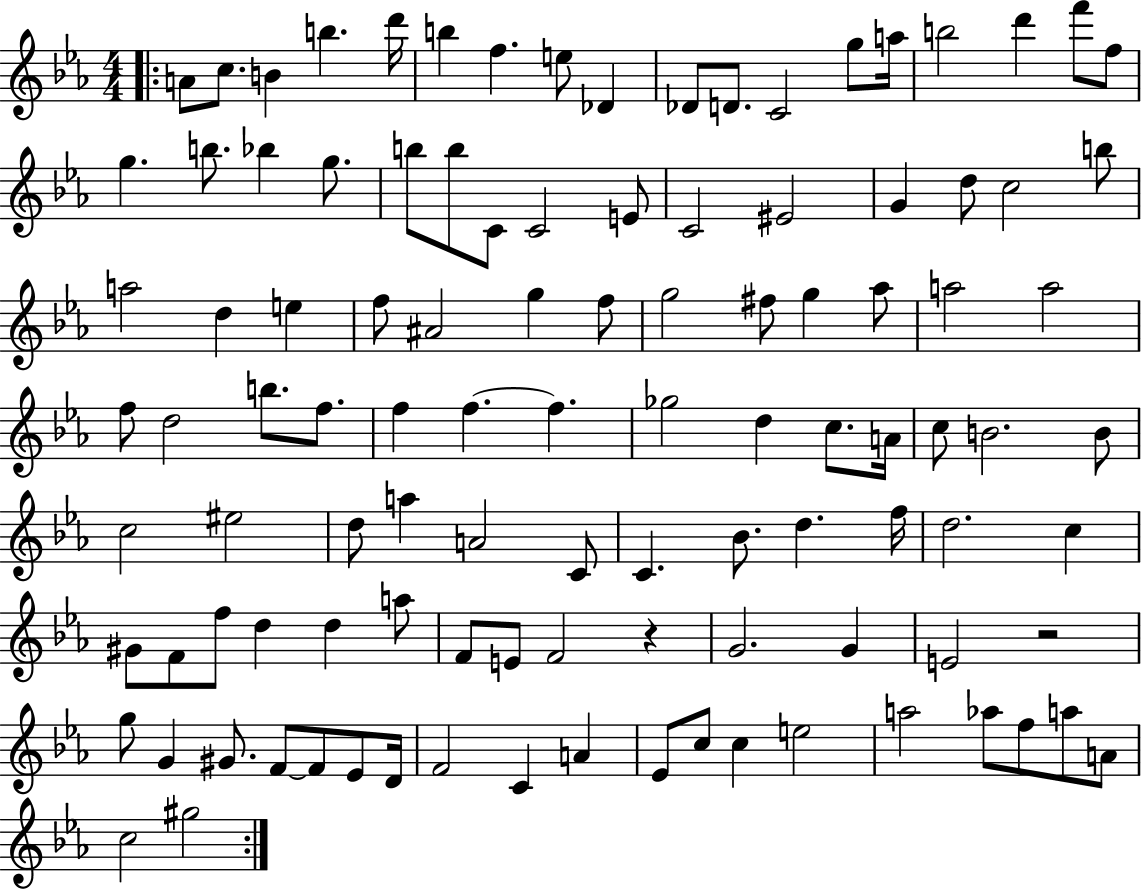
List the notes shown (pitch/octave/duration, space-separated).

A4/e C5/e. B4/q B5/q. D6/s B5/q F5/q. E5/e Db4/q Db4/e D4/e. C4/h G5/e A5/s B5/h D6/q F6/e F5/e G5/q. B5/e. Bb5/q G5/e. B5/e B5/e C4/e C4/h E4/e C4/h E#4/h G4/q D5/e C5/h B5/e A5/h D5/q E5/q F5/e A#4/h G5/q F5/e G5/h F#5/e G5/q Ab5/e A5/h A5/h F5/e D5/h B5/e. F5/e. F5/q F5/q. F5/q. Gb5/h D5/q C5/e. A4/s C5/e B4/h. B4/e C5/h E#5/h D5/e A5/q A4/h C4/e C4/q. Bb4/e. D5/q. F5/s D5/h. C5/q G#4/e F4/e F5/e D5/q D5/q A5/e F4/e E4/e F4/h R/q G4/h. G4/q E4/h R/h G5/e G4/q G#4/e. F4/e F4/e Eb4/e D4/s F4/h C4/q A4/q Eb4/e C5/e C5/q E5/h A5/h Ab5/e F5/e A5/e A4/e C5/h G#5/h